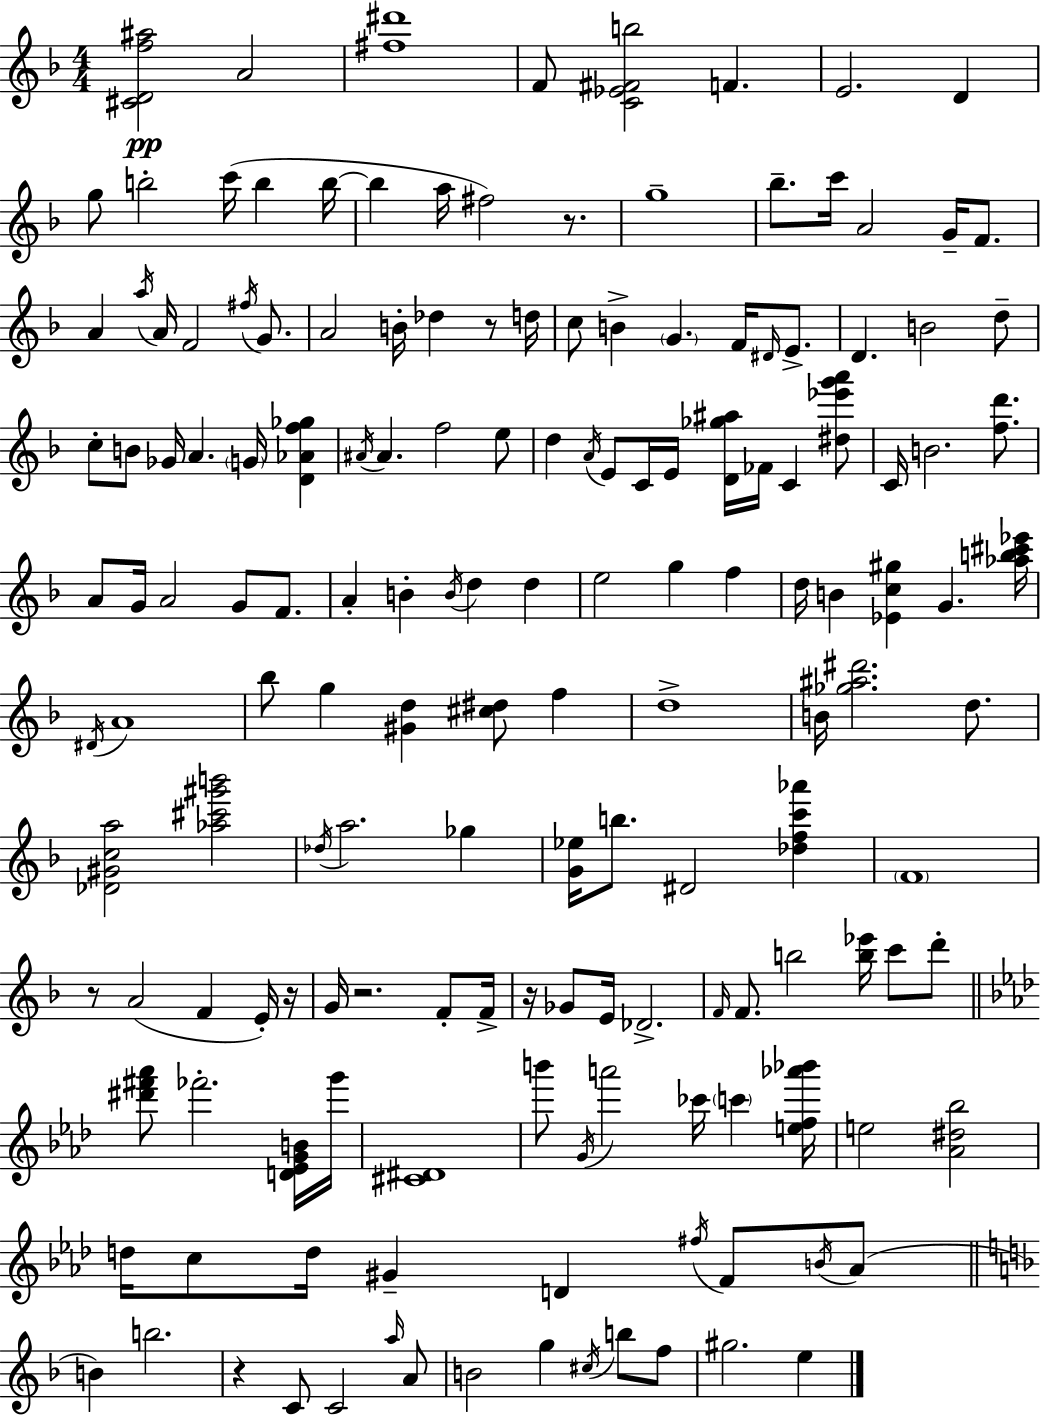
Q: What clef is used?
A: treble